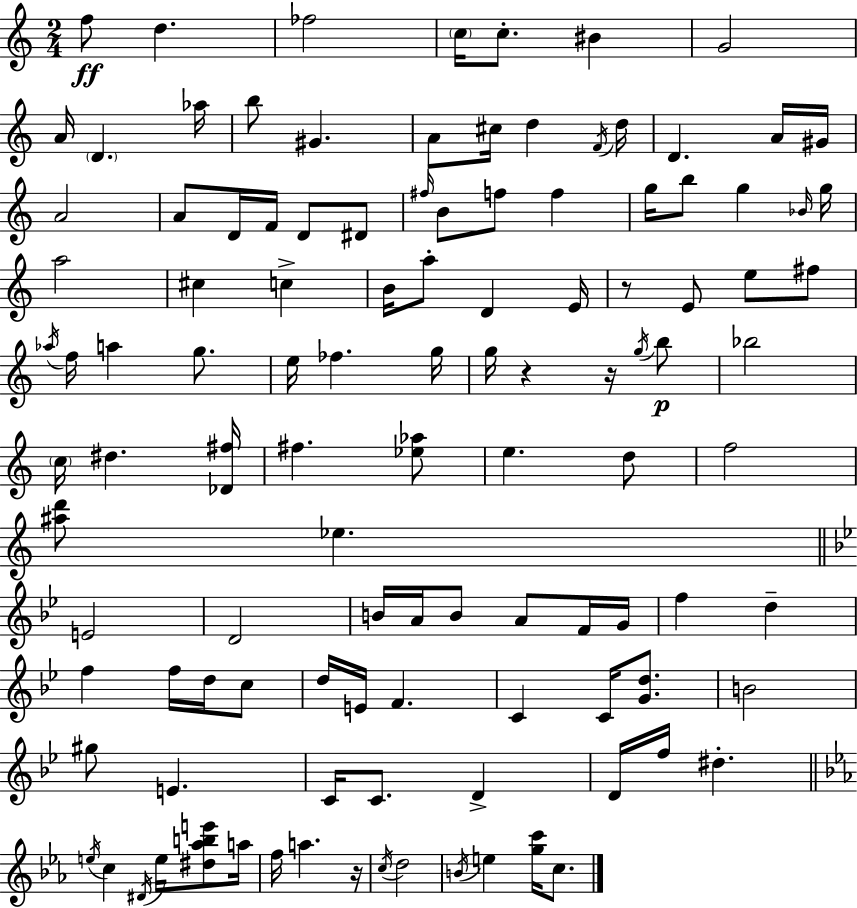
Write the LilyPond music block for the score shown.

{
  \clef treble
  \numericTimeSignature
  \time 2/4
  \key c \major
  f''8\ff d''4. | fes''2 | \parenthesize c''16 c''8.-. bis'4 | g'2 | \break a'16 \parenthesize d'4. aes''16 | b''8 gis'4. | a'8 cis''16 d''4 \acciaccatura { f'16 } d''16 | d'4. a'16 gis'16 | \break a'2 | a'8 d'16 f'16 d'8 dis'8 | \grace { fis''16 } b'8 f''8 f''4 | g''16 b''8 g''4 \grace { bes'16 } g''16 | \break a''2 | cis''4 c''4-> | b'16 a''8-. d'4 e'16 | r8 e'8 e''8 fis''8 | \break \acciaccatura { aes''16 } f''16 a''4 g''8. | e''16 fes''4. g''16 | g''16 r4 r16 \acciaccatura { g''16 }\p b''8 | bes''2 | \break \parenthesize c''16 dis''4. <des' fis''>16 | fis''4. <ees'' aes''>8 | e''4. d''8 | f''2 | \break <ais'' d'''>8 ees''4. | \bar "||" \break \key bes \major e'2 | d'2 | b'16 a'16 b'8 a'8 f'16 g'16 | f''4 d''4-- | \break f''4 f''16 d''16 c''8 | d''16 e'16 f'4. | c'4 c'16 <g' d''>8. | b'2 | \break gis''8 e'4. | c'16 c'8. d'4-> | d'16 f''16 dis''4.-. | \bar "||" \break \key ees \major \acciaccatura { e''16 } c''4 \acciaccatura { dis'16 } e''16 <dis'' aes'' b'' e'''>8 a''16 | f''16 a''4. r16 | \acciaccatura { c''16 } d''2 | \acciaccatura { b'16 } e''4 <g'' c'''>16 c''8. | \break \bar "|."
}